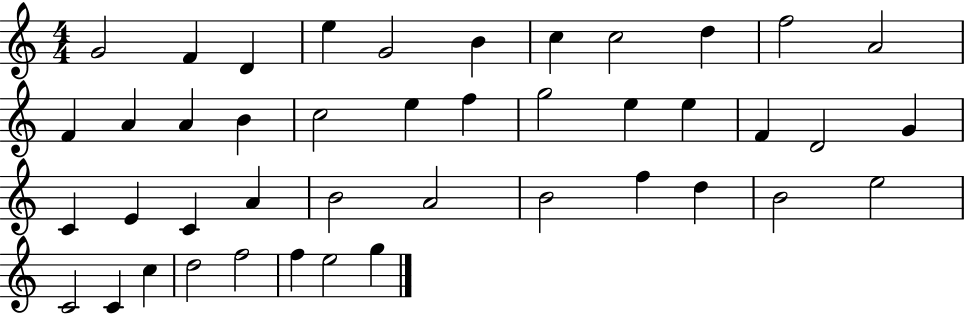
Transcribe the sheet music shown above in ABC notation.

X:1
T:
M:4/4
L:1/8
K:C
G4 F2 D2 | e2 G4 B2 | c2 c4 d2 | f4 A4 |
F2 A2 A2 B2 | c4 e2 f2 | g4 e2 e2 | F2 D4 G2 |
C2 E2 C2 A2 | B4 A4 | B4 f2 d2 | B4 e4 |
C4 C2 c2 | d4 f4 | f2 e4 g2 |]